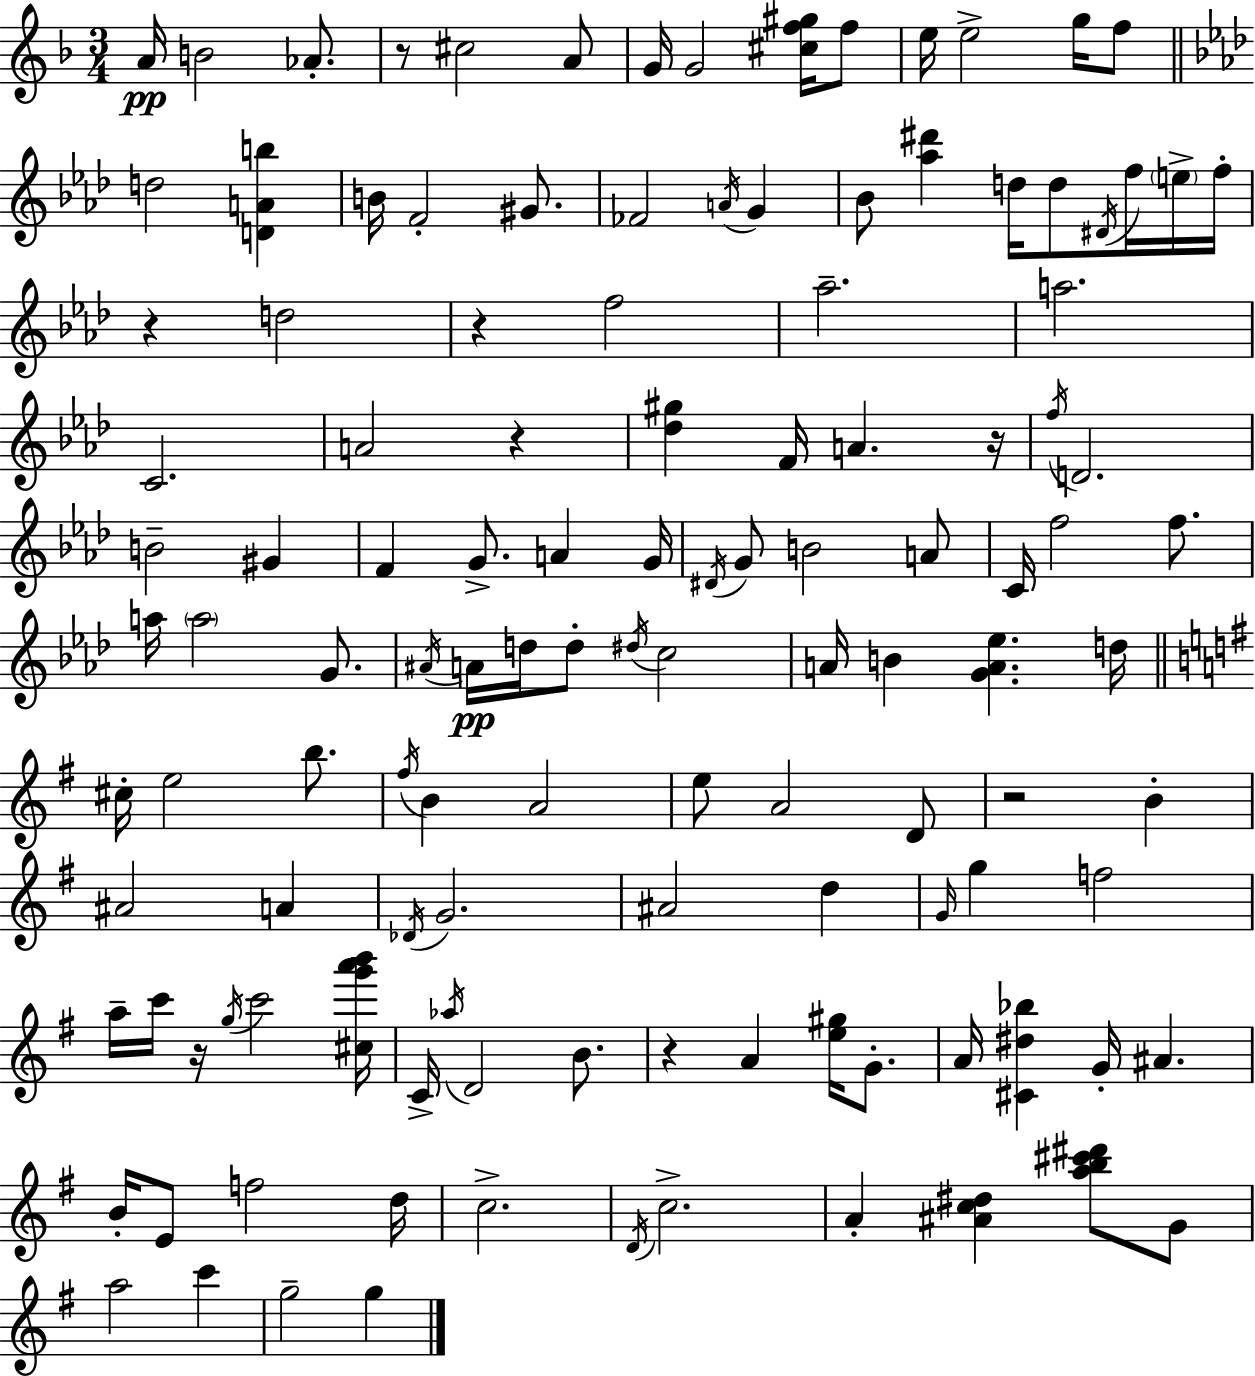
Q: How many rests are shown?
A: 8